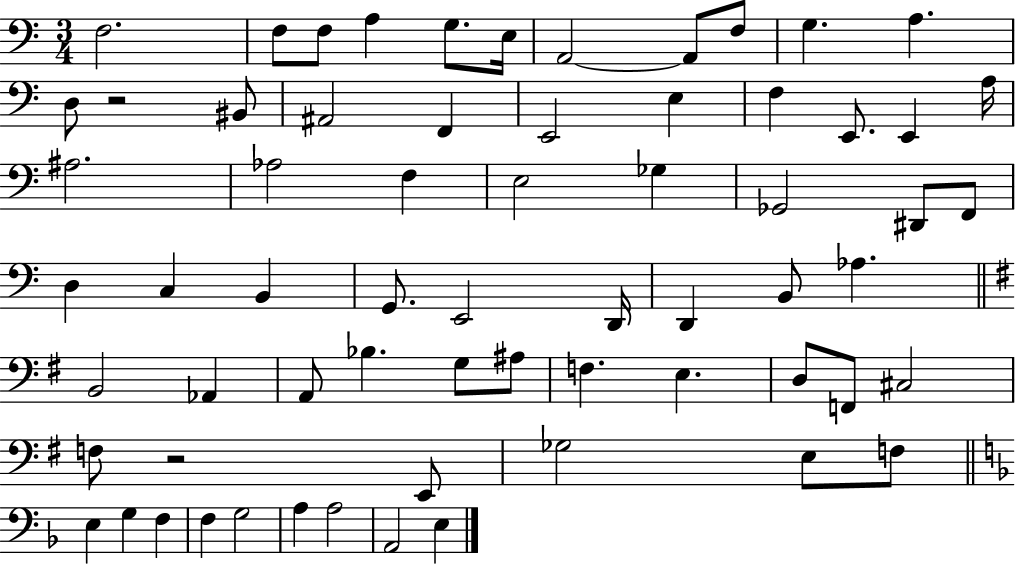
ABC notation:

X:1
T:
M:3/4
L:1/8
K:C clef=bass
F,6 | F, F, A,2 G,3/2 E,/2 | A,,4- A,, F, | G,3 A,3 |
D, z4 ^B,, | ^A,,4 F,,2 | E,,4 E,2 | F,2 E,,3/2 E,,2 A,/2 |
^A,6 | _A,4 F,2 | E,4 _G,2 | _G,,4 ^D,, F,, |
D,2 C,2 B,,2 | G,,3/2 E,,4 D,,/2 | D,,2 B,, _A,3 ||
K:G clef=bass
B,,4 _A,,2 | A,, _B,3 G, ^A, | =F,3 E,3 | D, =F,, ^C,4 |
=F, z4 E,, | _G,4 E, =F, ||
K:F clef=bass
E,2 G,2 F,2 | F,2 G,4 | A,2 A,4 | A,,4 E,2 |]